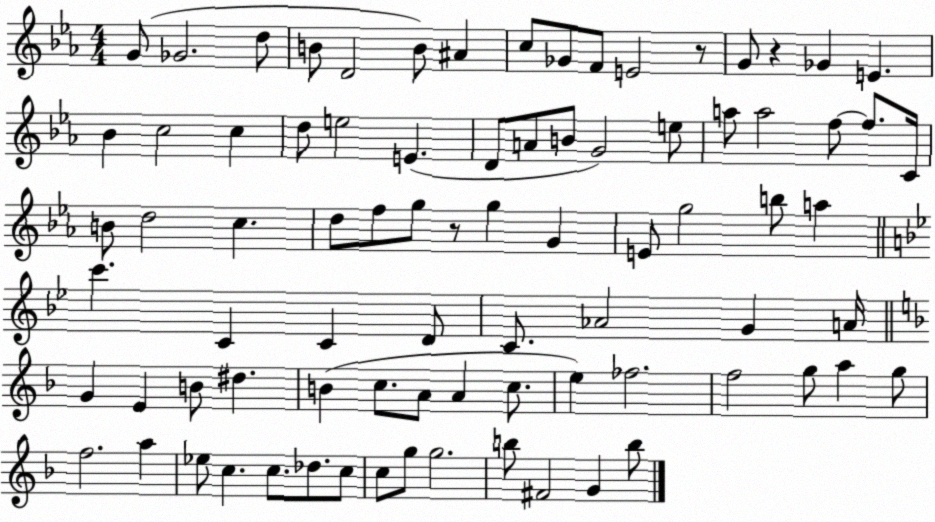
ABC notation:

X:1
T:
M:4/4
L:1/8
K:Eb
(G _G6 d | =B D4 =B) ^A2 | c _G F =E4 z | G z2 _G2 =E3 |
B2 c4 c2 | d =e4 (=E3 | D =A =B G4) =e | =a =a4 f- f3/2 C/2 |
=B d4 c3 | d f g z g2 G2 | =E g4 =b =a2 ||
K:Gm
c'3 C2 C2 D | C3/2 _A4 G2 =A/2 ||
K:Dm
G2 E2 =B ^d3 | (=B2 c3/2 A A2 c3/2 | e2) _f6 | f4 g a2 g |
f6 a2 | _e c3 c3/2 _d3/2 c | c g g6 | =b ^F4 G2 =b |]